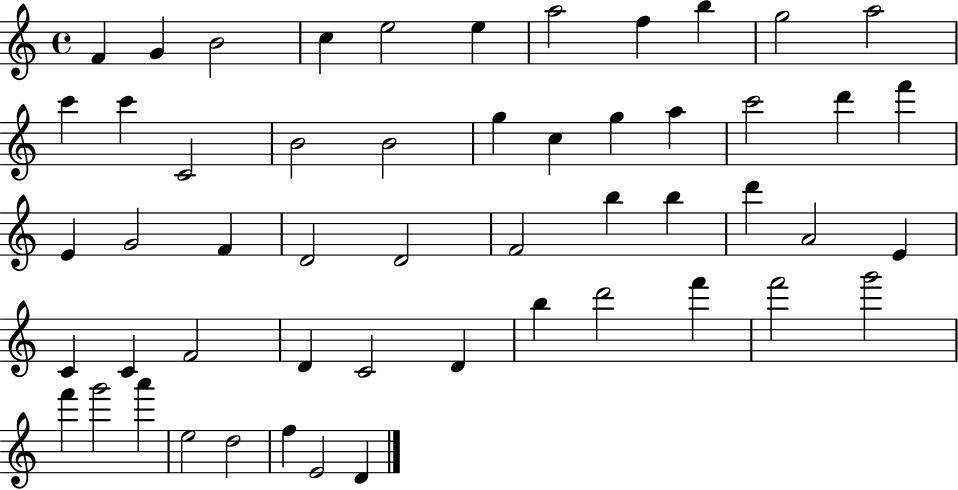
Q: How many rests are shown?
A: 0